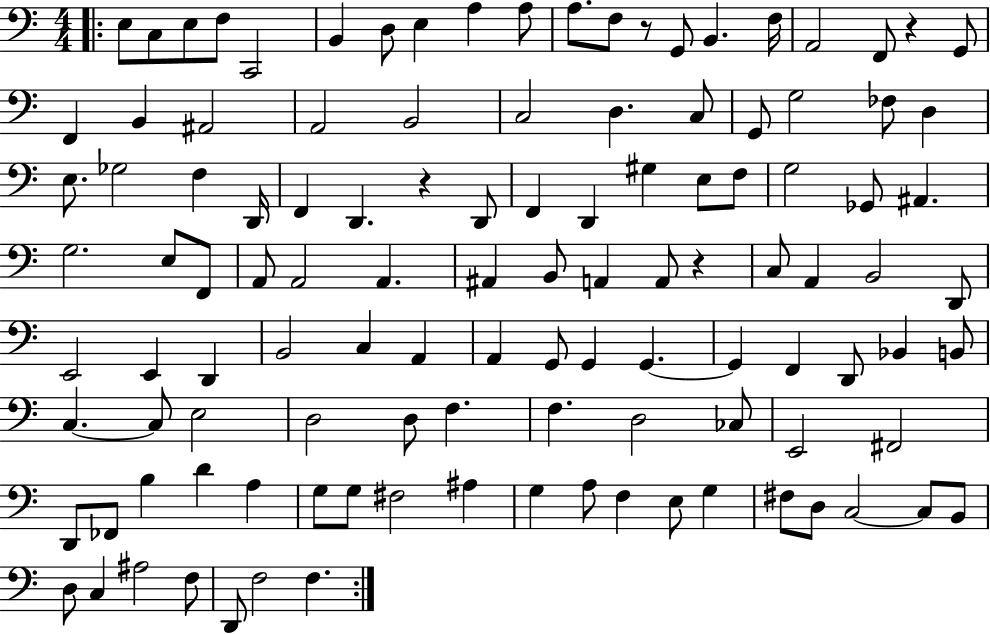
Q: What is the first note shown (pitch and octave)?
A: E3